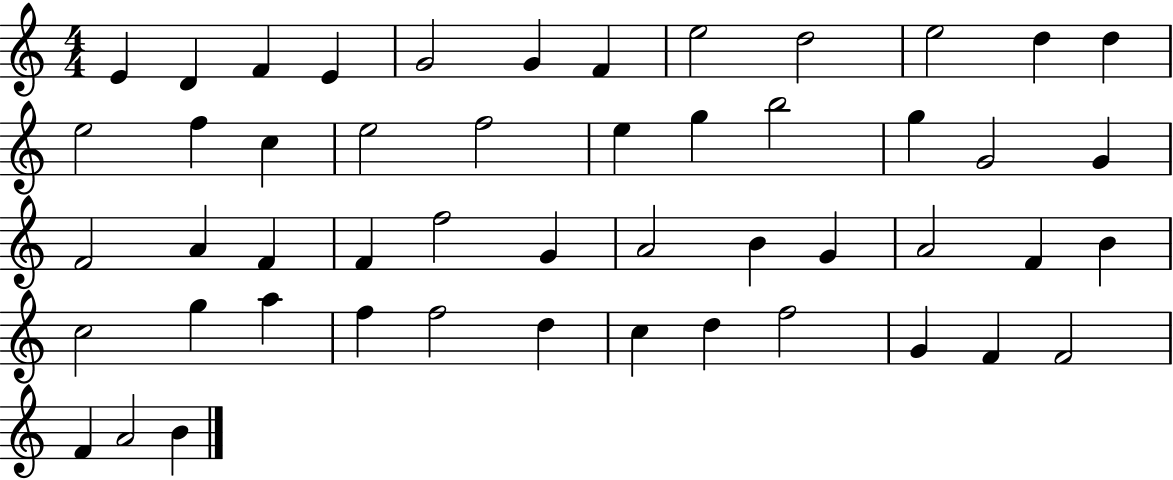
{
  \clef treble
  \numericTimeSignature
  \time 4/4
  \key c \major
  e'4 d'4 f'4 e'4 | g'2 g'4 f'4 | e''2 d''2 | e''2 d''4 d''4 | \break e''2 f''4 c''4 | e''2 f''2 | e''4 g''4 b''2 | g''4 g'2 g'4 | \break f'2 a'4 f'4 | f'4 f''2 g'4 | a'2 b'4 g'4 | a'2 f'4 b'4 | \break c''2 g''4 a''4 | f''4 f''2 d''4 | c''4 d''4 f''2 | g'4 f'4 f'2 | \break f'4 a'2 b'4 | \bar "|."
}